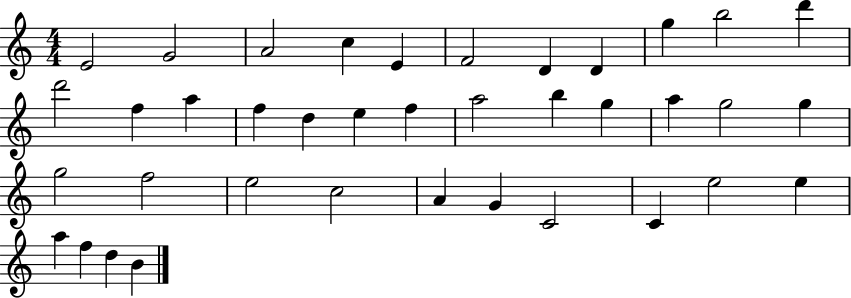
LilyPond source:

{
  \clef treble
  \numericTimeSignature
  \time 4/4
  \key c \major
  e'2 g'2 | a'2 c''4 e'4 | f'2 d'4 d'4 | g''4 b''2 d'''4 | \break d'''2 f''4 a''4 | f''4 d''4 e''4 f''4 | a''2 b''4 g''4 | a''4 g''2 g''4 | \break g''2 f''2 | e''2 c''2 | a'4 g'4 c'2 | c'4 e''2 e''4 | \break a''4 f''4 d''4 b'4 | \bar "|."
}